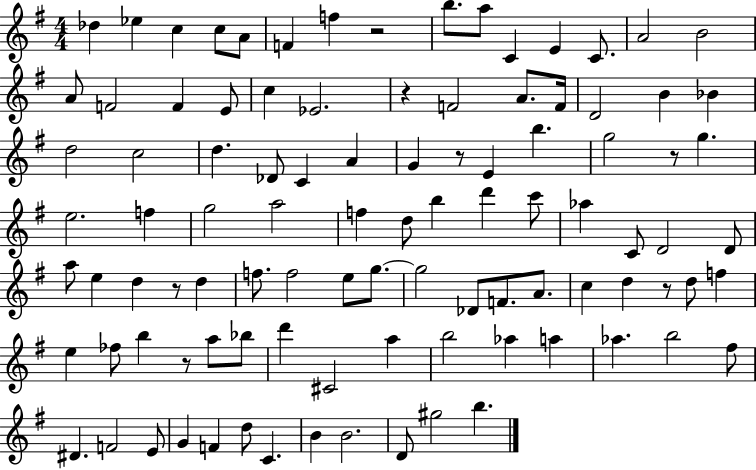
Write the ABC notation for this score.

X:1
T:
M:4/4
L:1/8
K:G
_d2 _e2 c2 c A | =F2 =f2 z4 | b3/2 a C2 E2 C3/2 | A4 B4 |
A =F4 =F2 E | c2 _E6 | z2 =F4 A3/2 =F/2 | D4 B2 _B2 |
d4 c4 | d3 _D C2 A2 | G2 z E2 b3 | g4 z g3 |
e6 =f2 | g4 a4 | =f2 d b2 d'2 c' | _a2 C D4 D |
a e2 d2 z d2 | =f3/2 =f4 e g3/2- | g4 _D =F3/2 A3/2 | c2 d2 z d =f2 |
e2 _f b2 z a _b | d'2 ^C4 a2 | b4 _a2 =a2 | _a3 b4 f |
^D3 =F4 E | G2 =F2 d C3 | B2 B6 | D ^g4 b3 |]